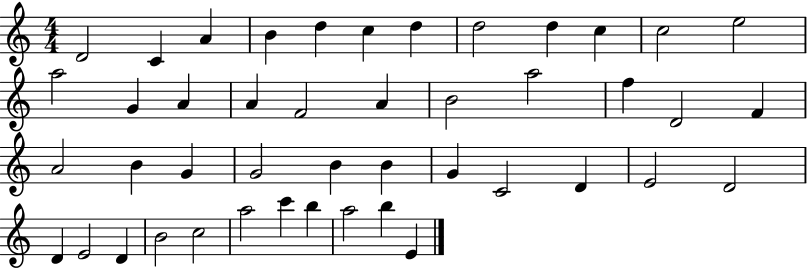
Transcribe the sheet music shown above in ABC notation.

X:1
T:
M:4/4
L:1/8
K:C
D4 C2 A2 | B2 d2 c2 d2 | d4 d2 c2 | c4 e4 |
a4 G2 A2 | A2 F4 A2 | B4 a4 | f2 D4 F2 |
A4 B2 G2 | G4 B2 B2 | G2 C4 D2 | E4 D4 |
D2 E4 D2 | B4 c4 | a4 c'2 b2 | a4 b2 E2 |]